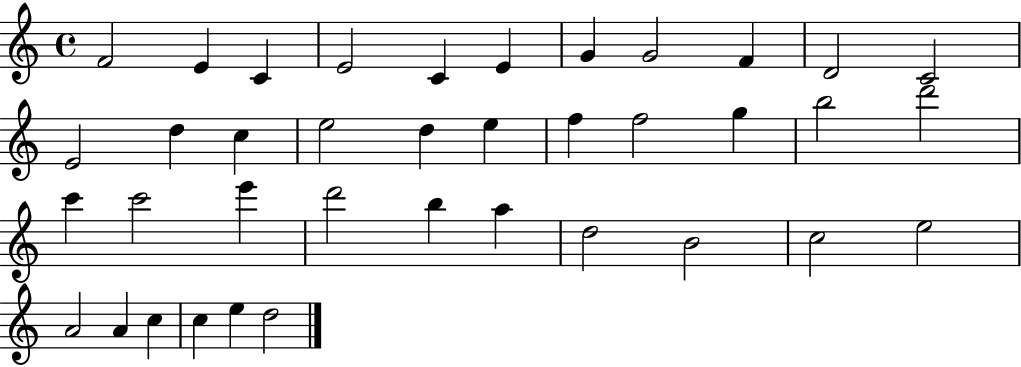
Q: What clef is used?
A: treble